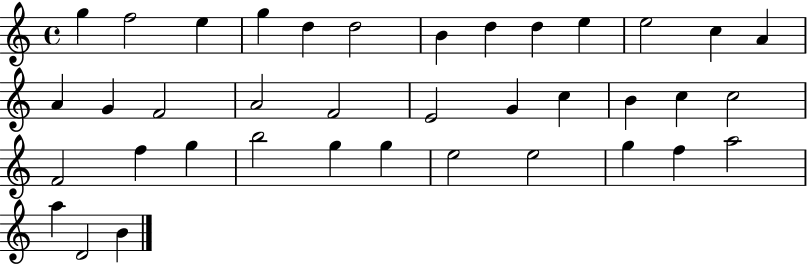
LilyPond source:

{
  \clef treble
  \time 4/4
  \defaultTimeSignature
  \key c \major
  g''4 f''2 e''4 | g''4 d''4 d''2 | b'4 d''4 d''4 e''4 | e''2 c''4 a'4 | \break a'4 g'4 f'2 | a'2 f'2 | e'2 g'4 c''4 | b'4 c''4 c''2 | \break f'2 f''4 g''4 | b''2 g''4 g''4 | e''2 e''2 | g''4 f''4 a''2 | \break a''4 d'2 b'4 | \bar "|."
}